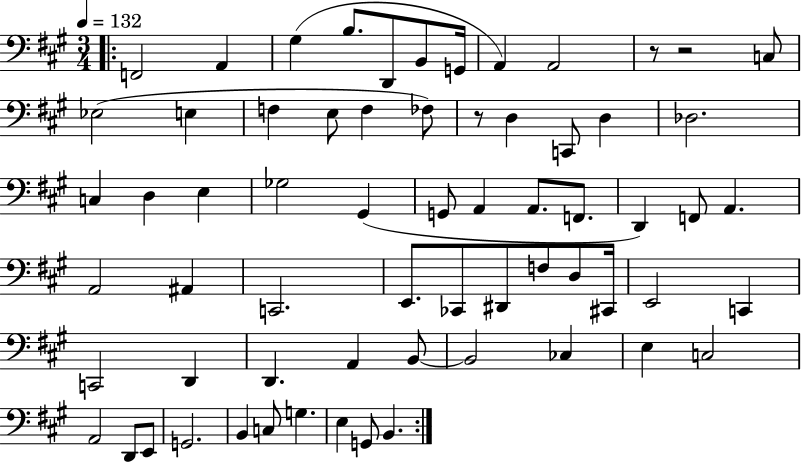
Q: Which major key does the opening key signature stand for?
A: A major